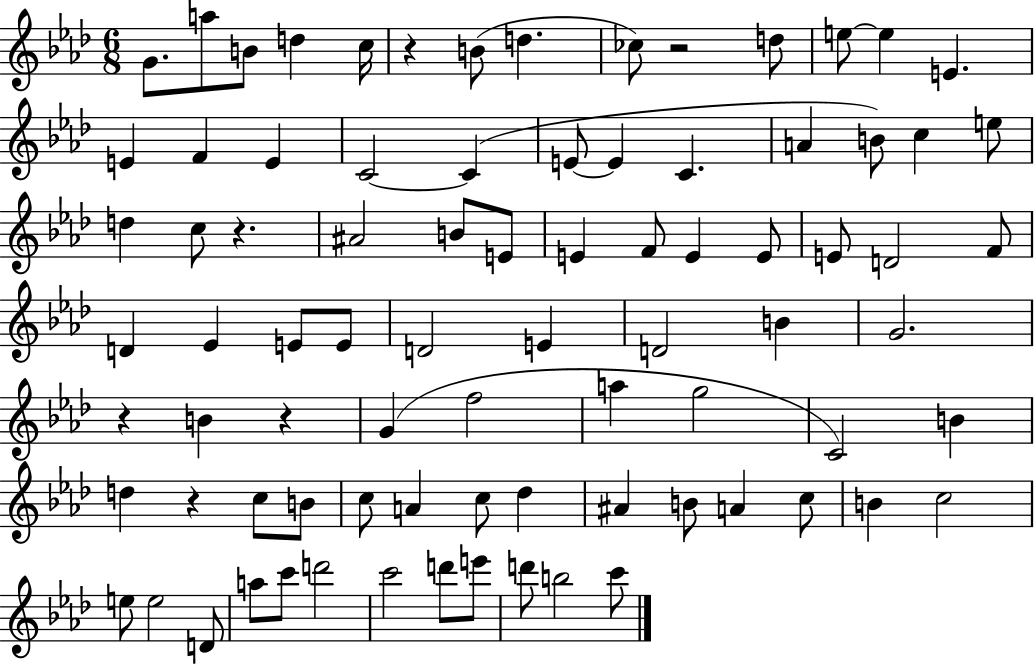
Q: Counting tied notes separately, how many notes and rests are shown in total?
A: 83